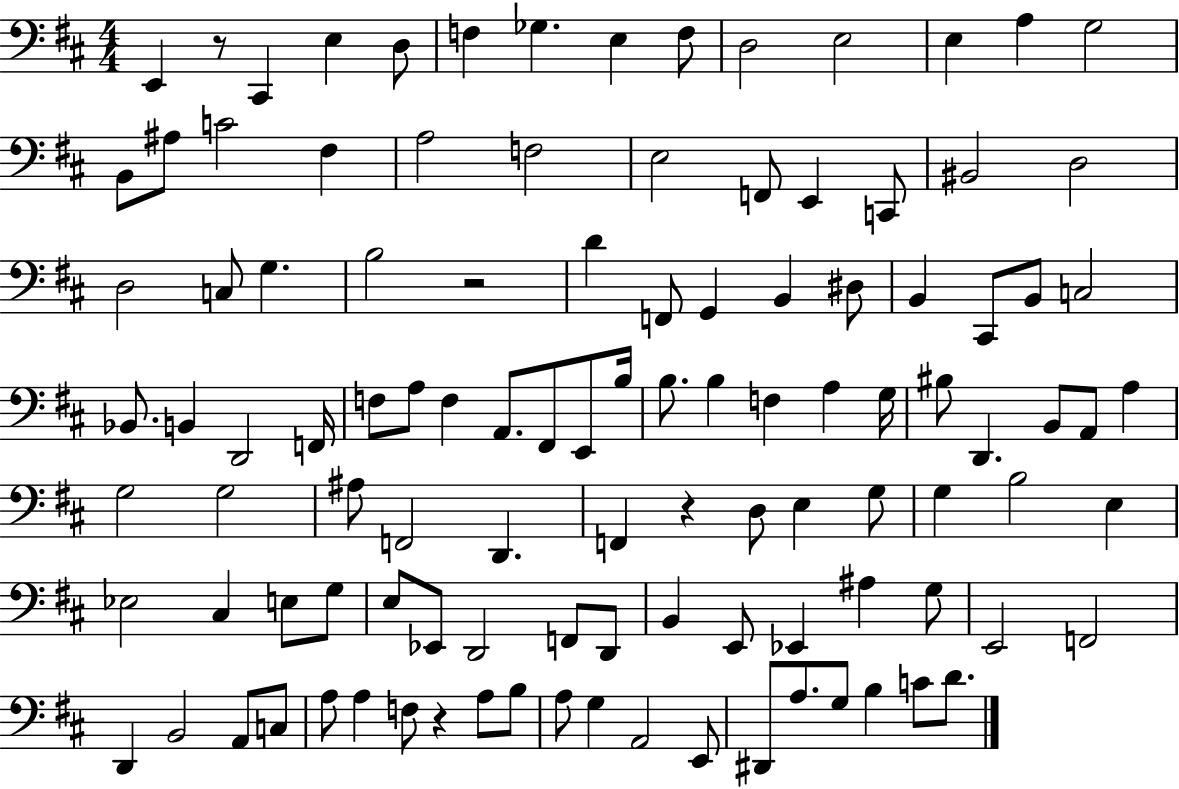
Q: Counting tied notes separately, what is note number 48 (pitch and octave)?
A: E2